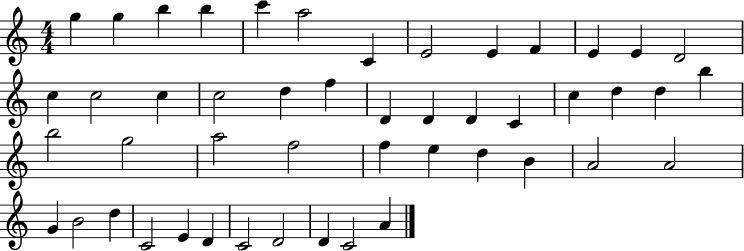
X:1
T:
M:4/4
L:1/8
K:C
g2 g2 b2 b2 | c'2 a4 C2 | E4 E2 F2 | E2 E2 D4 |
c2 c4 c2 | c4 d2 f2 | D2 D2 D2 C2 | c2 d2 d2 b2 |
b4 g4 | a4 f4 | f2 e2 d2 B2 | A4 A4 |
G2 B4 d2 | C4 E2 D2 | C4 D4 | D2 C4 A2 |]